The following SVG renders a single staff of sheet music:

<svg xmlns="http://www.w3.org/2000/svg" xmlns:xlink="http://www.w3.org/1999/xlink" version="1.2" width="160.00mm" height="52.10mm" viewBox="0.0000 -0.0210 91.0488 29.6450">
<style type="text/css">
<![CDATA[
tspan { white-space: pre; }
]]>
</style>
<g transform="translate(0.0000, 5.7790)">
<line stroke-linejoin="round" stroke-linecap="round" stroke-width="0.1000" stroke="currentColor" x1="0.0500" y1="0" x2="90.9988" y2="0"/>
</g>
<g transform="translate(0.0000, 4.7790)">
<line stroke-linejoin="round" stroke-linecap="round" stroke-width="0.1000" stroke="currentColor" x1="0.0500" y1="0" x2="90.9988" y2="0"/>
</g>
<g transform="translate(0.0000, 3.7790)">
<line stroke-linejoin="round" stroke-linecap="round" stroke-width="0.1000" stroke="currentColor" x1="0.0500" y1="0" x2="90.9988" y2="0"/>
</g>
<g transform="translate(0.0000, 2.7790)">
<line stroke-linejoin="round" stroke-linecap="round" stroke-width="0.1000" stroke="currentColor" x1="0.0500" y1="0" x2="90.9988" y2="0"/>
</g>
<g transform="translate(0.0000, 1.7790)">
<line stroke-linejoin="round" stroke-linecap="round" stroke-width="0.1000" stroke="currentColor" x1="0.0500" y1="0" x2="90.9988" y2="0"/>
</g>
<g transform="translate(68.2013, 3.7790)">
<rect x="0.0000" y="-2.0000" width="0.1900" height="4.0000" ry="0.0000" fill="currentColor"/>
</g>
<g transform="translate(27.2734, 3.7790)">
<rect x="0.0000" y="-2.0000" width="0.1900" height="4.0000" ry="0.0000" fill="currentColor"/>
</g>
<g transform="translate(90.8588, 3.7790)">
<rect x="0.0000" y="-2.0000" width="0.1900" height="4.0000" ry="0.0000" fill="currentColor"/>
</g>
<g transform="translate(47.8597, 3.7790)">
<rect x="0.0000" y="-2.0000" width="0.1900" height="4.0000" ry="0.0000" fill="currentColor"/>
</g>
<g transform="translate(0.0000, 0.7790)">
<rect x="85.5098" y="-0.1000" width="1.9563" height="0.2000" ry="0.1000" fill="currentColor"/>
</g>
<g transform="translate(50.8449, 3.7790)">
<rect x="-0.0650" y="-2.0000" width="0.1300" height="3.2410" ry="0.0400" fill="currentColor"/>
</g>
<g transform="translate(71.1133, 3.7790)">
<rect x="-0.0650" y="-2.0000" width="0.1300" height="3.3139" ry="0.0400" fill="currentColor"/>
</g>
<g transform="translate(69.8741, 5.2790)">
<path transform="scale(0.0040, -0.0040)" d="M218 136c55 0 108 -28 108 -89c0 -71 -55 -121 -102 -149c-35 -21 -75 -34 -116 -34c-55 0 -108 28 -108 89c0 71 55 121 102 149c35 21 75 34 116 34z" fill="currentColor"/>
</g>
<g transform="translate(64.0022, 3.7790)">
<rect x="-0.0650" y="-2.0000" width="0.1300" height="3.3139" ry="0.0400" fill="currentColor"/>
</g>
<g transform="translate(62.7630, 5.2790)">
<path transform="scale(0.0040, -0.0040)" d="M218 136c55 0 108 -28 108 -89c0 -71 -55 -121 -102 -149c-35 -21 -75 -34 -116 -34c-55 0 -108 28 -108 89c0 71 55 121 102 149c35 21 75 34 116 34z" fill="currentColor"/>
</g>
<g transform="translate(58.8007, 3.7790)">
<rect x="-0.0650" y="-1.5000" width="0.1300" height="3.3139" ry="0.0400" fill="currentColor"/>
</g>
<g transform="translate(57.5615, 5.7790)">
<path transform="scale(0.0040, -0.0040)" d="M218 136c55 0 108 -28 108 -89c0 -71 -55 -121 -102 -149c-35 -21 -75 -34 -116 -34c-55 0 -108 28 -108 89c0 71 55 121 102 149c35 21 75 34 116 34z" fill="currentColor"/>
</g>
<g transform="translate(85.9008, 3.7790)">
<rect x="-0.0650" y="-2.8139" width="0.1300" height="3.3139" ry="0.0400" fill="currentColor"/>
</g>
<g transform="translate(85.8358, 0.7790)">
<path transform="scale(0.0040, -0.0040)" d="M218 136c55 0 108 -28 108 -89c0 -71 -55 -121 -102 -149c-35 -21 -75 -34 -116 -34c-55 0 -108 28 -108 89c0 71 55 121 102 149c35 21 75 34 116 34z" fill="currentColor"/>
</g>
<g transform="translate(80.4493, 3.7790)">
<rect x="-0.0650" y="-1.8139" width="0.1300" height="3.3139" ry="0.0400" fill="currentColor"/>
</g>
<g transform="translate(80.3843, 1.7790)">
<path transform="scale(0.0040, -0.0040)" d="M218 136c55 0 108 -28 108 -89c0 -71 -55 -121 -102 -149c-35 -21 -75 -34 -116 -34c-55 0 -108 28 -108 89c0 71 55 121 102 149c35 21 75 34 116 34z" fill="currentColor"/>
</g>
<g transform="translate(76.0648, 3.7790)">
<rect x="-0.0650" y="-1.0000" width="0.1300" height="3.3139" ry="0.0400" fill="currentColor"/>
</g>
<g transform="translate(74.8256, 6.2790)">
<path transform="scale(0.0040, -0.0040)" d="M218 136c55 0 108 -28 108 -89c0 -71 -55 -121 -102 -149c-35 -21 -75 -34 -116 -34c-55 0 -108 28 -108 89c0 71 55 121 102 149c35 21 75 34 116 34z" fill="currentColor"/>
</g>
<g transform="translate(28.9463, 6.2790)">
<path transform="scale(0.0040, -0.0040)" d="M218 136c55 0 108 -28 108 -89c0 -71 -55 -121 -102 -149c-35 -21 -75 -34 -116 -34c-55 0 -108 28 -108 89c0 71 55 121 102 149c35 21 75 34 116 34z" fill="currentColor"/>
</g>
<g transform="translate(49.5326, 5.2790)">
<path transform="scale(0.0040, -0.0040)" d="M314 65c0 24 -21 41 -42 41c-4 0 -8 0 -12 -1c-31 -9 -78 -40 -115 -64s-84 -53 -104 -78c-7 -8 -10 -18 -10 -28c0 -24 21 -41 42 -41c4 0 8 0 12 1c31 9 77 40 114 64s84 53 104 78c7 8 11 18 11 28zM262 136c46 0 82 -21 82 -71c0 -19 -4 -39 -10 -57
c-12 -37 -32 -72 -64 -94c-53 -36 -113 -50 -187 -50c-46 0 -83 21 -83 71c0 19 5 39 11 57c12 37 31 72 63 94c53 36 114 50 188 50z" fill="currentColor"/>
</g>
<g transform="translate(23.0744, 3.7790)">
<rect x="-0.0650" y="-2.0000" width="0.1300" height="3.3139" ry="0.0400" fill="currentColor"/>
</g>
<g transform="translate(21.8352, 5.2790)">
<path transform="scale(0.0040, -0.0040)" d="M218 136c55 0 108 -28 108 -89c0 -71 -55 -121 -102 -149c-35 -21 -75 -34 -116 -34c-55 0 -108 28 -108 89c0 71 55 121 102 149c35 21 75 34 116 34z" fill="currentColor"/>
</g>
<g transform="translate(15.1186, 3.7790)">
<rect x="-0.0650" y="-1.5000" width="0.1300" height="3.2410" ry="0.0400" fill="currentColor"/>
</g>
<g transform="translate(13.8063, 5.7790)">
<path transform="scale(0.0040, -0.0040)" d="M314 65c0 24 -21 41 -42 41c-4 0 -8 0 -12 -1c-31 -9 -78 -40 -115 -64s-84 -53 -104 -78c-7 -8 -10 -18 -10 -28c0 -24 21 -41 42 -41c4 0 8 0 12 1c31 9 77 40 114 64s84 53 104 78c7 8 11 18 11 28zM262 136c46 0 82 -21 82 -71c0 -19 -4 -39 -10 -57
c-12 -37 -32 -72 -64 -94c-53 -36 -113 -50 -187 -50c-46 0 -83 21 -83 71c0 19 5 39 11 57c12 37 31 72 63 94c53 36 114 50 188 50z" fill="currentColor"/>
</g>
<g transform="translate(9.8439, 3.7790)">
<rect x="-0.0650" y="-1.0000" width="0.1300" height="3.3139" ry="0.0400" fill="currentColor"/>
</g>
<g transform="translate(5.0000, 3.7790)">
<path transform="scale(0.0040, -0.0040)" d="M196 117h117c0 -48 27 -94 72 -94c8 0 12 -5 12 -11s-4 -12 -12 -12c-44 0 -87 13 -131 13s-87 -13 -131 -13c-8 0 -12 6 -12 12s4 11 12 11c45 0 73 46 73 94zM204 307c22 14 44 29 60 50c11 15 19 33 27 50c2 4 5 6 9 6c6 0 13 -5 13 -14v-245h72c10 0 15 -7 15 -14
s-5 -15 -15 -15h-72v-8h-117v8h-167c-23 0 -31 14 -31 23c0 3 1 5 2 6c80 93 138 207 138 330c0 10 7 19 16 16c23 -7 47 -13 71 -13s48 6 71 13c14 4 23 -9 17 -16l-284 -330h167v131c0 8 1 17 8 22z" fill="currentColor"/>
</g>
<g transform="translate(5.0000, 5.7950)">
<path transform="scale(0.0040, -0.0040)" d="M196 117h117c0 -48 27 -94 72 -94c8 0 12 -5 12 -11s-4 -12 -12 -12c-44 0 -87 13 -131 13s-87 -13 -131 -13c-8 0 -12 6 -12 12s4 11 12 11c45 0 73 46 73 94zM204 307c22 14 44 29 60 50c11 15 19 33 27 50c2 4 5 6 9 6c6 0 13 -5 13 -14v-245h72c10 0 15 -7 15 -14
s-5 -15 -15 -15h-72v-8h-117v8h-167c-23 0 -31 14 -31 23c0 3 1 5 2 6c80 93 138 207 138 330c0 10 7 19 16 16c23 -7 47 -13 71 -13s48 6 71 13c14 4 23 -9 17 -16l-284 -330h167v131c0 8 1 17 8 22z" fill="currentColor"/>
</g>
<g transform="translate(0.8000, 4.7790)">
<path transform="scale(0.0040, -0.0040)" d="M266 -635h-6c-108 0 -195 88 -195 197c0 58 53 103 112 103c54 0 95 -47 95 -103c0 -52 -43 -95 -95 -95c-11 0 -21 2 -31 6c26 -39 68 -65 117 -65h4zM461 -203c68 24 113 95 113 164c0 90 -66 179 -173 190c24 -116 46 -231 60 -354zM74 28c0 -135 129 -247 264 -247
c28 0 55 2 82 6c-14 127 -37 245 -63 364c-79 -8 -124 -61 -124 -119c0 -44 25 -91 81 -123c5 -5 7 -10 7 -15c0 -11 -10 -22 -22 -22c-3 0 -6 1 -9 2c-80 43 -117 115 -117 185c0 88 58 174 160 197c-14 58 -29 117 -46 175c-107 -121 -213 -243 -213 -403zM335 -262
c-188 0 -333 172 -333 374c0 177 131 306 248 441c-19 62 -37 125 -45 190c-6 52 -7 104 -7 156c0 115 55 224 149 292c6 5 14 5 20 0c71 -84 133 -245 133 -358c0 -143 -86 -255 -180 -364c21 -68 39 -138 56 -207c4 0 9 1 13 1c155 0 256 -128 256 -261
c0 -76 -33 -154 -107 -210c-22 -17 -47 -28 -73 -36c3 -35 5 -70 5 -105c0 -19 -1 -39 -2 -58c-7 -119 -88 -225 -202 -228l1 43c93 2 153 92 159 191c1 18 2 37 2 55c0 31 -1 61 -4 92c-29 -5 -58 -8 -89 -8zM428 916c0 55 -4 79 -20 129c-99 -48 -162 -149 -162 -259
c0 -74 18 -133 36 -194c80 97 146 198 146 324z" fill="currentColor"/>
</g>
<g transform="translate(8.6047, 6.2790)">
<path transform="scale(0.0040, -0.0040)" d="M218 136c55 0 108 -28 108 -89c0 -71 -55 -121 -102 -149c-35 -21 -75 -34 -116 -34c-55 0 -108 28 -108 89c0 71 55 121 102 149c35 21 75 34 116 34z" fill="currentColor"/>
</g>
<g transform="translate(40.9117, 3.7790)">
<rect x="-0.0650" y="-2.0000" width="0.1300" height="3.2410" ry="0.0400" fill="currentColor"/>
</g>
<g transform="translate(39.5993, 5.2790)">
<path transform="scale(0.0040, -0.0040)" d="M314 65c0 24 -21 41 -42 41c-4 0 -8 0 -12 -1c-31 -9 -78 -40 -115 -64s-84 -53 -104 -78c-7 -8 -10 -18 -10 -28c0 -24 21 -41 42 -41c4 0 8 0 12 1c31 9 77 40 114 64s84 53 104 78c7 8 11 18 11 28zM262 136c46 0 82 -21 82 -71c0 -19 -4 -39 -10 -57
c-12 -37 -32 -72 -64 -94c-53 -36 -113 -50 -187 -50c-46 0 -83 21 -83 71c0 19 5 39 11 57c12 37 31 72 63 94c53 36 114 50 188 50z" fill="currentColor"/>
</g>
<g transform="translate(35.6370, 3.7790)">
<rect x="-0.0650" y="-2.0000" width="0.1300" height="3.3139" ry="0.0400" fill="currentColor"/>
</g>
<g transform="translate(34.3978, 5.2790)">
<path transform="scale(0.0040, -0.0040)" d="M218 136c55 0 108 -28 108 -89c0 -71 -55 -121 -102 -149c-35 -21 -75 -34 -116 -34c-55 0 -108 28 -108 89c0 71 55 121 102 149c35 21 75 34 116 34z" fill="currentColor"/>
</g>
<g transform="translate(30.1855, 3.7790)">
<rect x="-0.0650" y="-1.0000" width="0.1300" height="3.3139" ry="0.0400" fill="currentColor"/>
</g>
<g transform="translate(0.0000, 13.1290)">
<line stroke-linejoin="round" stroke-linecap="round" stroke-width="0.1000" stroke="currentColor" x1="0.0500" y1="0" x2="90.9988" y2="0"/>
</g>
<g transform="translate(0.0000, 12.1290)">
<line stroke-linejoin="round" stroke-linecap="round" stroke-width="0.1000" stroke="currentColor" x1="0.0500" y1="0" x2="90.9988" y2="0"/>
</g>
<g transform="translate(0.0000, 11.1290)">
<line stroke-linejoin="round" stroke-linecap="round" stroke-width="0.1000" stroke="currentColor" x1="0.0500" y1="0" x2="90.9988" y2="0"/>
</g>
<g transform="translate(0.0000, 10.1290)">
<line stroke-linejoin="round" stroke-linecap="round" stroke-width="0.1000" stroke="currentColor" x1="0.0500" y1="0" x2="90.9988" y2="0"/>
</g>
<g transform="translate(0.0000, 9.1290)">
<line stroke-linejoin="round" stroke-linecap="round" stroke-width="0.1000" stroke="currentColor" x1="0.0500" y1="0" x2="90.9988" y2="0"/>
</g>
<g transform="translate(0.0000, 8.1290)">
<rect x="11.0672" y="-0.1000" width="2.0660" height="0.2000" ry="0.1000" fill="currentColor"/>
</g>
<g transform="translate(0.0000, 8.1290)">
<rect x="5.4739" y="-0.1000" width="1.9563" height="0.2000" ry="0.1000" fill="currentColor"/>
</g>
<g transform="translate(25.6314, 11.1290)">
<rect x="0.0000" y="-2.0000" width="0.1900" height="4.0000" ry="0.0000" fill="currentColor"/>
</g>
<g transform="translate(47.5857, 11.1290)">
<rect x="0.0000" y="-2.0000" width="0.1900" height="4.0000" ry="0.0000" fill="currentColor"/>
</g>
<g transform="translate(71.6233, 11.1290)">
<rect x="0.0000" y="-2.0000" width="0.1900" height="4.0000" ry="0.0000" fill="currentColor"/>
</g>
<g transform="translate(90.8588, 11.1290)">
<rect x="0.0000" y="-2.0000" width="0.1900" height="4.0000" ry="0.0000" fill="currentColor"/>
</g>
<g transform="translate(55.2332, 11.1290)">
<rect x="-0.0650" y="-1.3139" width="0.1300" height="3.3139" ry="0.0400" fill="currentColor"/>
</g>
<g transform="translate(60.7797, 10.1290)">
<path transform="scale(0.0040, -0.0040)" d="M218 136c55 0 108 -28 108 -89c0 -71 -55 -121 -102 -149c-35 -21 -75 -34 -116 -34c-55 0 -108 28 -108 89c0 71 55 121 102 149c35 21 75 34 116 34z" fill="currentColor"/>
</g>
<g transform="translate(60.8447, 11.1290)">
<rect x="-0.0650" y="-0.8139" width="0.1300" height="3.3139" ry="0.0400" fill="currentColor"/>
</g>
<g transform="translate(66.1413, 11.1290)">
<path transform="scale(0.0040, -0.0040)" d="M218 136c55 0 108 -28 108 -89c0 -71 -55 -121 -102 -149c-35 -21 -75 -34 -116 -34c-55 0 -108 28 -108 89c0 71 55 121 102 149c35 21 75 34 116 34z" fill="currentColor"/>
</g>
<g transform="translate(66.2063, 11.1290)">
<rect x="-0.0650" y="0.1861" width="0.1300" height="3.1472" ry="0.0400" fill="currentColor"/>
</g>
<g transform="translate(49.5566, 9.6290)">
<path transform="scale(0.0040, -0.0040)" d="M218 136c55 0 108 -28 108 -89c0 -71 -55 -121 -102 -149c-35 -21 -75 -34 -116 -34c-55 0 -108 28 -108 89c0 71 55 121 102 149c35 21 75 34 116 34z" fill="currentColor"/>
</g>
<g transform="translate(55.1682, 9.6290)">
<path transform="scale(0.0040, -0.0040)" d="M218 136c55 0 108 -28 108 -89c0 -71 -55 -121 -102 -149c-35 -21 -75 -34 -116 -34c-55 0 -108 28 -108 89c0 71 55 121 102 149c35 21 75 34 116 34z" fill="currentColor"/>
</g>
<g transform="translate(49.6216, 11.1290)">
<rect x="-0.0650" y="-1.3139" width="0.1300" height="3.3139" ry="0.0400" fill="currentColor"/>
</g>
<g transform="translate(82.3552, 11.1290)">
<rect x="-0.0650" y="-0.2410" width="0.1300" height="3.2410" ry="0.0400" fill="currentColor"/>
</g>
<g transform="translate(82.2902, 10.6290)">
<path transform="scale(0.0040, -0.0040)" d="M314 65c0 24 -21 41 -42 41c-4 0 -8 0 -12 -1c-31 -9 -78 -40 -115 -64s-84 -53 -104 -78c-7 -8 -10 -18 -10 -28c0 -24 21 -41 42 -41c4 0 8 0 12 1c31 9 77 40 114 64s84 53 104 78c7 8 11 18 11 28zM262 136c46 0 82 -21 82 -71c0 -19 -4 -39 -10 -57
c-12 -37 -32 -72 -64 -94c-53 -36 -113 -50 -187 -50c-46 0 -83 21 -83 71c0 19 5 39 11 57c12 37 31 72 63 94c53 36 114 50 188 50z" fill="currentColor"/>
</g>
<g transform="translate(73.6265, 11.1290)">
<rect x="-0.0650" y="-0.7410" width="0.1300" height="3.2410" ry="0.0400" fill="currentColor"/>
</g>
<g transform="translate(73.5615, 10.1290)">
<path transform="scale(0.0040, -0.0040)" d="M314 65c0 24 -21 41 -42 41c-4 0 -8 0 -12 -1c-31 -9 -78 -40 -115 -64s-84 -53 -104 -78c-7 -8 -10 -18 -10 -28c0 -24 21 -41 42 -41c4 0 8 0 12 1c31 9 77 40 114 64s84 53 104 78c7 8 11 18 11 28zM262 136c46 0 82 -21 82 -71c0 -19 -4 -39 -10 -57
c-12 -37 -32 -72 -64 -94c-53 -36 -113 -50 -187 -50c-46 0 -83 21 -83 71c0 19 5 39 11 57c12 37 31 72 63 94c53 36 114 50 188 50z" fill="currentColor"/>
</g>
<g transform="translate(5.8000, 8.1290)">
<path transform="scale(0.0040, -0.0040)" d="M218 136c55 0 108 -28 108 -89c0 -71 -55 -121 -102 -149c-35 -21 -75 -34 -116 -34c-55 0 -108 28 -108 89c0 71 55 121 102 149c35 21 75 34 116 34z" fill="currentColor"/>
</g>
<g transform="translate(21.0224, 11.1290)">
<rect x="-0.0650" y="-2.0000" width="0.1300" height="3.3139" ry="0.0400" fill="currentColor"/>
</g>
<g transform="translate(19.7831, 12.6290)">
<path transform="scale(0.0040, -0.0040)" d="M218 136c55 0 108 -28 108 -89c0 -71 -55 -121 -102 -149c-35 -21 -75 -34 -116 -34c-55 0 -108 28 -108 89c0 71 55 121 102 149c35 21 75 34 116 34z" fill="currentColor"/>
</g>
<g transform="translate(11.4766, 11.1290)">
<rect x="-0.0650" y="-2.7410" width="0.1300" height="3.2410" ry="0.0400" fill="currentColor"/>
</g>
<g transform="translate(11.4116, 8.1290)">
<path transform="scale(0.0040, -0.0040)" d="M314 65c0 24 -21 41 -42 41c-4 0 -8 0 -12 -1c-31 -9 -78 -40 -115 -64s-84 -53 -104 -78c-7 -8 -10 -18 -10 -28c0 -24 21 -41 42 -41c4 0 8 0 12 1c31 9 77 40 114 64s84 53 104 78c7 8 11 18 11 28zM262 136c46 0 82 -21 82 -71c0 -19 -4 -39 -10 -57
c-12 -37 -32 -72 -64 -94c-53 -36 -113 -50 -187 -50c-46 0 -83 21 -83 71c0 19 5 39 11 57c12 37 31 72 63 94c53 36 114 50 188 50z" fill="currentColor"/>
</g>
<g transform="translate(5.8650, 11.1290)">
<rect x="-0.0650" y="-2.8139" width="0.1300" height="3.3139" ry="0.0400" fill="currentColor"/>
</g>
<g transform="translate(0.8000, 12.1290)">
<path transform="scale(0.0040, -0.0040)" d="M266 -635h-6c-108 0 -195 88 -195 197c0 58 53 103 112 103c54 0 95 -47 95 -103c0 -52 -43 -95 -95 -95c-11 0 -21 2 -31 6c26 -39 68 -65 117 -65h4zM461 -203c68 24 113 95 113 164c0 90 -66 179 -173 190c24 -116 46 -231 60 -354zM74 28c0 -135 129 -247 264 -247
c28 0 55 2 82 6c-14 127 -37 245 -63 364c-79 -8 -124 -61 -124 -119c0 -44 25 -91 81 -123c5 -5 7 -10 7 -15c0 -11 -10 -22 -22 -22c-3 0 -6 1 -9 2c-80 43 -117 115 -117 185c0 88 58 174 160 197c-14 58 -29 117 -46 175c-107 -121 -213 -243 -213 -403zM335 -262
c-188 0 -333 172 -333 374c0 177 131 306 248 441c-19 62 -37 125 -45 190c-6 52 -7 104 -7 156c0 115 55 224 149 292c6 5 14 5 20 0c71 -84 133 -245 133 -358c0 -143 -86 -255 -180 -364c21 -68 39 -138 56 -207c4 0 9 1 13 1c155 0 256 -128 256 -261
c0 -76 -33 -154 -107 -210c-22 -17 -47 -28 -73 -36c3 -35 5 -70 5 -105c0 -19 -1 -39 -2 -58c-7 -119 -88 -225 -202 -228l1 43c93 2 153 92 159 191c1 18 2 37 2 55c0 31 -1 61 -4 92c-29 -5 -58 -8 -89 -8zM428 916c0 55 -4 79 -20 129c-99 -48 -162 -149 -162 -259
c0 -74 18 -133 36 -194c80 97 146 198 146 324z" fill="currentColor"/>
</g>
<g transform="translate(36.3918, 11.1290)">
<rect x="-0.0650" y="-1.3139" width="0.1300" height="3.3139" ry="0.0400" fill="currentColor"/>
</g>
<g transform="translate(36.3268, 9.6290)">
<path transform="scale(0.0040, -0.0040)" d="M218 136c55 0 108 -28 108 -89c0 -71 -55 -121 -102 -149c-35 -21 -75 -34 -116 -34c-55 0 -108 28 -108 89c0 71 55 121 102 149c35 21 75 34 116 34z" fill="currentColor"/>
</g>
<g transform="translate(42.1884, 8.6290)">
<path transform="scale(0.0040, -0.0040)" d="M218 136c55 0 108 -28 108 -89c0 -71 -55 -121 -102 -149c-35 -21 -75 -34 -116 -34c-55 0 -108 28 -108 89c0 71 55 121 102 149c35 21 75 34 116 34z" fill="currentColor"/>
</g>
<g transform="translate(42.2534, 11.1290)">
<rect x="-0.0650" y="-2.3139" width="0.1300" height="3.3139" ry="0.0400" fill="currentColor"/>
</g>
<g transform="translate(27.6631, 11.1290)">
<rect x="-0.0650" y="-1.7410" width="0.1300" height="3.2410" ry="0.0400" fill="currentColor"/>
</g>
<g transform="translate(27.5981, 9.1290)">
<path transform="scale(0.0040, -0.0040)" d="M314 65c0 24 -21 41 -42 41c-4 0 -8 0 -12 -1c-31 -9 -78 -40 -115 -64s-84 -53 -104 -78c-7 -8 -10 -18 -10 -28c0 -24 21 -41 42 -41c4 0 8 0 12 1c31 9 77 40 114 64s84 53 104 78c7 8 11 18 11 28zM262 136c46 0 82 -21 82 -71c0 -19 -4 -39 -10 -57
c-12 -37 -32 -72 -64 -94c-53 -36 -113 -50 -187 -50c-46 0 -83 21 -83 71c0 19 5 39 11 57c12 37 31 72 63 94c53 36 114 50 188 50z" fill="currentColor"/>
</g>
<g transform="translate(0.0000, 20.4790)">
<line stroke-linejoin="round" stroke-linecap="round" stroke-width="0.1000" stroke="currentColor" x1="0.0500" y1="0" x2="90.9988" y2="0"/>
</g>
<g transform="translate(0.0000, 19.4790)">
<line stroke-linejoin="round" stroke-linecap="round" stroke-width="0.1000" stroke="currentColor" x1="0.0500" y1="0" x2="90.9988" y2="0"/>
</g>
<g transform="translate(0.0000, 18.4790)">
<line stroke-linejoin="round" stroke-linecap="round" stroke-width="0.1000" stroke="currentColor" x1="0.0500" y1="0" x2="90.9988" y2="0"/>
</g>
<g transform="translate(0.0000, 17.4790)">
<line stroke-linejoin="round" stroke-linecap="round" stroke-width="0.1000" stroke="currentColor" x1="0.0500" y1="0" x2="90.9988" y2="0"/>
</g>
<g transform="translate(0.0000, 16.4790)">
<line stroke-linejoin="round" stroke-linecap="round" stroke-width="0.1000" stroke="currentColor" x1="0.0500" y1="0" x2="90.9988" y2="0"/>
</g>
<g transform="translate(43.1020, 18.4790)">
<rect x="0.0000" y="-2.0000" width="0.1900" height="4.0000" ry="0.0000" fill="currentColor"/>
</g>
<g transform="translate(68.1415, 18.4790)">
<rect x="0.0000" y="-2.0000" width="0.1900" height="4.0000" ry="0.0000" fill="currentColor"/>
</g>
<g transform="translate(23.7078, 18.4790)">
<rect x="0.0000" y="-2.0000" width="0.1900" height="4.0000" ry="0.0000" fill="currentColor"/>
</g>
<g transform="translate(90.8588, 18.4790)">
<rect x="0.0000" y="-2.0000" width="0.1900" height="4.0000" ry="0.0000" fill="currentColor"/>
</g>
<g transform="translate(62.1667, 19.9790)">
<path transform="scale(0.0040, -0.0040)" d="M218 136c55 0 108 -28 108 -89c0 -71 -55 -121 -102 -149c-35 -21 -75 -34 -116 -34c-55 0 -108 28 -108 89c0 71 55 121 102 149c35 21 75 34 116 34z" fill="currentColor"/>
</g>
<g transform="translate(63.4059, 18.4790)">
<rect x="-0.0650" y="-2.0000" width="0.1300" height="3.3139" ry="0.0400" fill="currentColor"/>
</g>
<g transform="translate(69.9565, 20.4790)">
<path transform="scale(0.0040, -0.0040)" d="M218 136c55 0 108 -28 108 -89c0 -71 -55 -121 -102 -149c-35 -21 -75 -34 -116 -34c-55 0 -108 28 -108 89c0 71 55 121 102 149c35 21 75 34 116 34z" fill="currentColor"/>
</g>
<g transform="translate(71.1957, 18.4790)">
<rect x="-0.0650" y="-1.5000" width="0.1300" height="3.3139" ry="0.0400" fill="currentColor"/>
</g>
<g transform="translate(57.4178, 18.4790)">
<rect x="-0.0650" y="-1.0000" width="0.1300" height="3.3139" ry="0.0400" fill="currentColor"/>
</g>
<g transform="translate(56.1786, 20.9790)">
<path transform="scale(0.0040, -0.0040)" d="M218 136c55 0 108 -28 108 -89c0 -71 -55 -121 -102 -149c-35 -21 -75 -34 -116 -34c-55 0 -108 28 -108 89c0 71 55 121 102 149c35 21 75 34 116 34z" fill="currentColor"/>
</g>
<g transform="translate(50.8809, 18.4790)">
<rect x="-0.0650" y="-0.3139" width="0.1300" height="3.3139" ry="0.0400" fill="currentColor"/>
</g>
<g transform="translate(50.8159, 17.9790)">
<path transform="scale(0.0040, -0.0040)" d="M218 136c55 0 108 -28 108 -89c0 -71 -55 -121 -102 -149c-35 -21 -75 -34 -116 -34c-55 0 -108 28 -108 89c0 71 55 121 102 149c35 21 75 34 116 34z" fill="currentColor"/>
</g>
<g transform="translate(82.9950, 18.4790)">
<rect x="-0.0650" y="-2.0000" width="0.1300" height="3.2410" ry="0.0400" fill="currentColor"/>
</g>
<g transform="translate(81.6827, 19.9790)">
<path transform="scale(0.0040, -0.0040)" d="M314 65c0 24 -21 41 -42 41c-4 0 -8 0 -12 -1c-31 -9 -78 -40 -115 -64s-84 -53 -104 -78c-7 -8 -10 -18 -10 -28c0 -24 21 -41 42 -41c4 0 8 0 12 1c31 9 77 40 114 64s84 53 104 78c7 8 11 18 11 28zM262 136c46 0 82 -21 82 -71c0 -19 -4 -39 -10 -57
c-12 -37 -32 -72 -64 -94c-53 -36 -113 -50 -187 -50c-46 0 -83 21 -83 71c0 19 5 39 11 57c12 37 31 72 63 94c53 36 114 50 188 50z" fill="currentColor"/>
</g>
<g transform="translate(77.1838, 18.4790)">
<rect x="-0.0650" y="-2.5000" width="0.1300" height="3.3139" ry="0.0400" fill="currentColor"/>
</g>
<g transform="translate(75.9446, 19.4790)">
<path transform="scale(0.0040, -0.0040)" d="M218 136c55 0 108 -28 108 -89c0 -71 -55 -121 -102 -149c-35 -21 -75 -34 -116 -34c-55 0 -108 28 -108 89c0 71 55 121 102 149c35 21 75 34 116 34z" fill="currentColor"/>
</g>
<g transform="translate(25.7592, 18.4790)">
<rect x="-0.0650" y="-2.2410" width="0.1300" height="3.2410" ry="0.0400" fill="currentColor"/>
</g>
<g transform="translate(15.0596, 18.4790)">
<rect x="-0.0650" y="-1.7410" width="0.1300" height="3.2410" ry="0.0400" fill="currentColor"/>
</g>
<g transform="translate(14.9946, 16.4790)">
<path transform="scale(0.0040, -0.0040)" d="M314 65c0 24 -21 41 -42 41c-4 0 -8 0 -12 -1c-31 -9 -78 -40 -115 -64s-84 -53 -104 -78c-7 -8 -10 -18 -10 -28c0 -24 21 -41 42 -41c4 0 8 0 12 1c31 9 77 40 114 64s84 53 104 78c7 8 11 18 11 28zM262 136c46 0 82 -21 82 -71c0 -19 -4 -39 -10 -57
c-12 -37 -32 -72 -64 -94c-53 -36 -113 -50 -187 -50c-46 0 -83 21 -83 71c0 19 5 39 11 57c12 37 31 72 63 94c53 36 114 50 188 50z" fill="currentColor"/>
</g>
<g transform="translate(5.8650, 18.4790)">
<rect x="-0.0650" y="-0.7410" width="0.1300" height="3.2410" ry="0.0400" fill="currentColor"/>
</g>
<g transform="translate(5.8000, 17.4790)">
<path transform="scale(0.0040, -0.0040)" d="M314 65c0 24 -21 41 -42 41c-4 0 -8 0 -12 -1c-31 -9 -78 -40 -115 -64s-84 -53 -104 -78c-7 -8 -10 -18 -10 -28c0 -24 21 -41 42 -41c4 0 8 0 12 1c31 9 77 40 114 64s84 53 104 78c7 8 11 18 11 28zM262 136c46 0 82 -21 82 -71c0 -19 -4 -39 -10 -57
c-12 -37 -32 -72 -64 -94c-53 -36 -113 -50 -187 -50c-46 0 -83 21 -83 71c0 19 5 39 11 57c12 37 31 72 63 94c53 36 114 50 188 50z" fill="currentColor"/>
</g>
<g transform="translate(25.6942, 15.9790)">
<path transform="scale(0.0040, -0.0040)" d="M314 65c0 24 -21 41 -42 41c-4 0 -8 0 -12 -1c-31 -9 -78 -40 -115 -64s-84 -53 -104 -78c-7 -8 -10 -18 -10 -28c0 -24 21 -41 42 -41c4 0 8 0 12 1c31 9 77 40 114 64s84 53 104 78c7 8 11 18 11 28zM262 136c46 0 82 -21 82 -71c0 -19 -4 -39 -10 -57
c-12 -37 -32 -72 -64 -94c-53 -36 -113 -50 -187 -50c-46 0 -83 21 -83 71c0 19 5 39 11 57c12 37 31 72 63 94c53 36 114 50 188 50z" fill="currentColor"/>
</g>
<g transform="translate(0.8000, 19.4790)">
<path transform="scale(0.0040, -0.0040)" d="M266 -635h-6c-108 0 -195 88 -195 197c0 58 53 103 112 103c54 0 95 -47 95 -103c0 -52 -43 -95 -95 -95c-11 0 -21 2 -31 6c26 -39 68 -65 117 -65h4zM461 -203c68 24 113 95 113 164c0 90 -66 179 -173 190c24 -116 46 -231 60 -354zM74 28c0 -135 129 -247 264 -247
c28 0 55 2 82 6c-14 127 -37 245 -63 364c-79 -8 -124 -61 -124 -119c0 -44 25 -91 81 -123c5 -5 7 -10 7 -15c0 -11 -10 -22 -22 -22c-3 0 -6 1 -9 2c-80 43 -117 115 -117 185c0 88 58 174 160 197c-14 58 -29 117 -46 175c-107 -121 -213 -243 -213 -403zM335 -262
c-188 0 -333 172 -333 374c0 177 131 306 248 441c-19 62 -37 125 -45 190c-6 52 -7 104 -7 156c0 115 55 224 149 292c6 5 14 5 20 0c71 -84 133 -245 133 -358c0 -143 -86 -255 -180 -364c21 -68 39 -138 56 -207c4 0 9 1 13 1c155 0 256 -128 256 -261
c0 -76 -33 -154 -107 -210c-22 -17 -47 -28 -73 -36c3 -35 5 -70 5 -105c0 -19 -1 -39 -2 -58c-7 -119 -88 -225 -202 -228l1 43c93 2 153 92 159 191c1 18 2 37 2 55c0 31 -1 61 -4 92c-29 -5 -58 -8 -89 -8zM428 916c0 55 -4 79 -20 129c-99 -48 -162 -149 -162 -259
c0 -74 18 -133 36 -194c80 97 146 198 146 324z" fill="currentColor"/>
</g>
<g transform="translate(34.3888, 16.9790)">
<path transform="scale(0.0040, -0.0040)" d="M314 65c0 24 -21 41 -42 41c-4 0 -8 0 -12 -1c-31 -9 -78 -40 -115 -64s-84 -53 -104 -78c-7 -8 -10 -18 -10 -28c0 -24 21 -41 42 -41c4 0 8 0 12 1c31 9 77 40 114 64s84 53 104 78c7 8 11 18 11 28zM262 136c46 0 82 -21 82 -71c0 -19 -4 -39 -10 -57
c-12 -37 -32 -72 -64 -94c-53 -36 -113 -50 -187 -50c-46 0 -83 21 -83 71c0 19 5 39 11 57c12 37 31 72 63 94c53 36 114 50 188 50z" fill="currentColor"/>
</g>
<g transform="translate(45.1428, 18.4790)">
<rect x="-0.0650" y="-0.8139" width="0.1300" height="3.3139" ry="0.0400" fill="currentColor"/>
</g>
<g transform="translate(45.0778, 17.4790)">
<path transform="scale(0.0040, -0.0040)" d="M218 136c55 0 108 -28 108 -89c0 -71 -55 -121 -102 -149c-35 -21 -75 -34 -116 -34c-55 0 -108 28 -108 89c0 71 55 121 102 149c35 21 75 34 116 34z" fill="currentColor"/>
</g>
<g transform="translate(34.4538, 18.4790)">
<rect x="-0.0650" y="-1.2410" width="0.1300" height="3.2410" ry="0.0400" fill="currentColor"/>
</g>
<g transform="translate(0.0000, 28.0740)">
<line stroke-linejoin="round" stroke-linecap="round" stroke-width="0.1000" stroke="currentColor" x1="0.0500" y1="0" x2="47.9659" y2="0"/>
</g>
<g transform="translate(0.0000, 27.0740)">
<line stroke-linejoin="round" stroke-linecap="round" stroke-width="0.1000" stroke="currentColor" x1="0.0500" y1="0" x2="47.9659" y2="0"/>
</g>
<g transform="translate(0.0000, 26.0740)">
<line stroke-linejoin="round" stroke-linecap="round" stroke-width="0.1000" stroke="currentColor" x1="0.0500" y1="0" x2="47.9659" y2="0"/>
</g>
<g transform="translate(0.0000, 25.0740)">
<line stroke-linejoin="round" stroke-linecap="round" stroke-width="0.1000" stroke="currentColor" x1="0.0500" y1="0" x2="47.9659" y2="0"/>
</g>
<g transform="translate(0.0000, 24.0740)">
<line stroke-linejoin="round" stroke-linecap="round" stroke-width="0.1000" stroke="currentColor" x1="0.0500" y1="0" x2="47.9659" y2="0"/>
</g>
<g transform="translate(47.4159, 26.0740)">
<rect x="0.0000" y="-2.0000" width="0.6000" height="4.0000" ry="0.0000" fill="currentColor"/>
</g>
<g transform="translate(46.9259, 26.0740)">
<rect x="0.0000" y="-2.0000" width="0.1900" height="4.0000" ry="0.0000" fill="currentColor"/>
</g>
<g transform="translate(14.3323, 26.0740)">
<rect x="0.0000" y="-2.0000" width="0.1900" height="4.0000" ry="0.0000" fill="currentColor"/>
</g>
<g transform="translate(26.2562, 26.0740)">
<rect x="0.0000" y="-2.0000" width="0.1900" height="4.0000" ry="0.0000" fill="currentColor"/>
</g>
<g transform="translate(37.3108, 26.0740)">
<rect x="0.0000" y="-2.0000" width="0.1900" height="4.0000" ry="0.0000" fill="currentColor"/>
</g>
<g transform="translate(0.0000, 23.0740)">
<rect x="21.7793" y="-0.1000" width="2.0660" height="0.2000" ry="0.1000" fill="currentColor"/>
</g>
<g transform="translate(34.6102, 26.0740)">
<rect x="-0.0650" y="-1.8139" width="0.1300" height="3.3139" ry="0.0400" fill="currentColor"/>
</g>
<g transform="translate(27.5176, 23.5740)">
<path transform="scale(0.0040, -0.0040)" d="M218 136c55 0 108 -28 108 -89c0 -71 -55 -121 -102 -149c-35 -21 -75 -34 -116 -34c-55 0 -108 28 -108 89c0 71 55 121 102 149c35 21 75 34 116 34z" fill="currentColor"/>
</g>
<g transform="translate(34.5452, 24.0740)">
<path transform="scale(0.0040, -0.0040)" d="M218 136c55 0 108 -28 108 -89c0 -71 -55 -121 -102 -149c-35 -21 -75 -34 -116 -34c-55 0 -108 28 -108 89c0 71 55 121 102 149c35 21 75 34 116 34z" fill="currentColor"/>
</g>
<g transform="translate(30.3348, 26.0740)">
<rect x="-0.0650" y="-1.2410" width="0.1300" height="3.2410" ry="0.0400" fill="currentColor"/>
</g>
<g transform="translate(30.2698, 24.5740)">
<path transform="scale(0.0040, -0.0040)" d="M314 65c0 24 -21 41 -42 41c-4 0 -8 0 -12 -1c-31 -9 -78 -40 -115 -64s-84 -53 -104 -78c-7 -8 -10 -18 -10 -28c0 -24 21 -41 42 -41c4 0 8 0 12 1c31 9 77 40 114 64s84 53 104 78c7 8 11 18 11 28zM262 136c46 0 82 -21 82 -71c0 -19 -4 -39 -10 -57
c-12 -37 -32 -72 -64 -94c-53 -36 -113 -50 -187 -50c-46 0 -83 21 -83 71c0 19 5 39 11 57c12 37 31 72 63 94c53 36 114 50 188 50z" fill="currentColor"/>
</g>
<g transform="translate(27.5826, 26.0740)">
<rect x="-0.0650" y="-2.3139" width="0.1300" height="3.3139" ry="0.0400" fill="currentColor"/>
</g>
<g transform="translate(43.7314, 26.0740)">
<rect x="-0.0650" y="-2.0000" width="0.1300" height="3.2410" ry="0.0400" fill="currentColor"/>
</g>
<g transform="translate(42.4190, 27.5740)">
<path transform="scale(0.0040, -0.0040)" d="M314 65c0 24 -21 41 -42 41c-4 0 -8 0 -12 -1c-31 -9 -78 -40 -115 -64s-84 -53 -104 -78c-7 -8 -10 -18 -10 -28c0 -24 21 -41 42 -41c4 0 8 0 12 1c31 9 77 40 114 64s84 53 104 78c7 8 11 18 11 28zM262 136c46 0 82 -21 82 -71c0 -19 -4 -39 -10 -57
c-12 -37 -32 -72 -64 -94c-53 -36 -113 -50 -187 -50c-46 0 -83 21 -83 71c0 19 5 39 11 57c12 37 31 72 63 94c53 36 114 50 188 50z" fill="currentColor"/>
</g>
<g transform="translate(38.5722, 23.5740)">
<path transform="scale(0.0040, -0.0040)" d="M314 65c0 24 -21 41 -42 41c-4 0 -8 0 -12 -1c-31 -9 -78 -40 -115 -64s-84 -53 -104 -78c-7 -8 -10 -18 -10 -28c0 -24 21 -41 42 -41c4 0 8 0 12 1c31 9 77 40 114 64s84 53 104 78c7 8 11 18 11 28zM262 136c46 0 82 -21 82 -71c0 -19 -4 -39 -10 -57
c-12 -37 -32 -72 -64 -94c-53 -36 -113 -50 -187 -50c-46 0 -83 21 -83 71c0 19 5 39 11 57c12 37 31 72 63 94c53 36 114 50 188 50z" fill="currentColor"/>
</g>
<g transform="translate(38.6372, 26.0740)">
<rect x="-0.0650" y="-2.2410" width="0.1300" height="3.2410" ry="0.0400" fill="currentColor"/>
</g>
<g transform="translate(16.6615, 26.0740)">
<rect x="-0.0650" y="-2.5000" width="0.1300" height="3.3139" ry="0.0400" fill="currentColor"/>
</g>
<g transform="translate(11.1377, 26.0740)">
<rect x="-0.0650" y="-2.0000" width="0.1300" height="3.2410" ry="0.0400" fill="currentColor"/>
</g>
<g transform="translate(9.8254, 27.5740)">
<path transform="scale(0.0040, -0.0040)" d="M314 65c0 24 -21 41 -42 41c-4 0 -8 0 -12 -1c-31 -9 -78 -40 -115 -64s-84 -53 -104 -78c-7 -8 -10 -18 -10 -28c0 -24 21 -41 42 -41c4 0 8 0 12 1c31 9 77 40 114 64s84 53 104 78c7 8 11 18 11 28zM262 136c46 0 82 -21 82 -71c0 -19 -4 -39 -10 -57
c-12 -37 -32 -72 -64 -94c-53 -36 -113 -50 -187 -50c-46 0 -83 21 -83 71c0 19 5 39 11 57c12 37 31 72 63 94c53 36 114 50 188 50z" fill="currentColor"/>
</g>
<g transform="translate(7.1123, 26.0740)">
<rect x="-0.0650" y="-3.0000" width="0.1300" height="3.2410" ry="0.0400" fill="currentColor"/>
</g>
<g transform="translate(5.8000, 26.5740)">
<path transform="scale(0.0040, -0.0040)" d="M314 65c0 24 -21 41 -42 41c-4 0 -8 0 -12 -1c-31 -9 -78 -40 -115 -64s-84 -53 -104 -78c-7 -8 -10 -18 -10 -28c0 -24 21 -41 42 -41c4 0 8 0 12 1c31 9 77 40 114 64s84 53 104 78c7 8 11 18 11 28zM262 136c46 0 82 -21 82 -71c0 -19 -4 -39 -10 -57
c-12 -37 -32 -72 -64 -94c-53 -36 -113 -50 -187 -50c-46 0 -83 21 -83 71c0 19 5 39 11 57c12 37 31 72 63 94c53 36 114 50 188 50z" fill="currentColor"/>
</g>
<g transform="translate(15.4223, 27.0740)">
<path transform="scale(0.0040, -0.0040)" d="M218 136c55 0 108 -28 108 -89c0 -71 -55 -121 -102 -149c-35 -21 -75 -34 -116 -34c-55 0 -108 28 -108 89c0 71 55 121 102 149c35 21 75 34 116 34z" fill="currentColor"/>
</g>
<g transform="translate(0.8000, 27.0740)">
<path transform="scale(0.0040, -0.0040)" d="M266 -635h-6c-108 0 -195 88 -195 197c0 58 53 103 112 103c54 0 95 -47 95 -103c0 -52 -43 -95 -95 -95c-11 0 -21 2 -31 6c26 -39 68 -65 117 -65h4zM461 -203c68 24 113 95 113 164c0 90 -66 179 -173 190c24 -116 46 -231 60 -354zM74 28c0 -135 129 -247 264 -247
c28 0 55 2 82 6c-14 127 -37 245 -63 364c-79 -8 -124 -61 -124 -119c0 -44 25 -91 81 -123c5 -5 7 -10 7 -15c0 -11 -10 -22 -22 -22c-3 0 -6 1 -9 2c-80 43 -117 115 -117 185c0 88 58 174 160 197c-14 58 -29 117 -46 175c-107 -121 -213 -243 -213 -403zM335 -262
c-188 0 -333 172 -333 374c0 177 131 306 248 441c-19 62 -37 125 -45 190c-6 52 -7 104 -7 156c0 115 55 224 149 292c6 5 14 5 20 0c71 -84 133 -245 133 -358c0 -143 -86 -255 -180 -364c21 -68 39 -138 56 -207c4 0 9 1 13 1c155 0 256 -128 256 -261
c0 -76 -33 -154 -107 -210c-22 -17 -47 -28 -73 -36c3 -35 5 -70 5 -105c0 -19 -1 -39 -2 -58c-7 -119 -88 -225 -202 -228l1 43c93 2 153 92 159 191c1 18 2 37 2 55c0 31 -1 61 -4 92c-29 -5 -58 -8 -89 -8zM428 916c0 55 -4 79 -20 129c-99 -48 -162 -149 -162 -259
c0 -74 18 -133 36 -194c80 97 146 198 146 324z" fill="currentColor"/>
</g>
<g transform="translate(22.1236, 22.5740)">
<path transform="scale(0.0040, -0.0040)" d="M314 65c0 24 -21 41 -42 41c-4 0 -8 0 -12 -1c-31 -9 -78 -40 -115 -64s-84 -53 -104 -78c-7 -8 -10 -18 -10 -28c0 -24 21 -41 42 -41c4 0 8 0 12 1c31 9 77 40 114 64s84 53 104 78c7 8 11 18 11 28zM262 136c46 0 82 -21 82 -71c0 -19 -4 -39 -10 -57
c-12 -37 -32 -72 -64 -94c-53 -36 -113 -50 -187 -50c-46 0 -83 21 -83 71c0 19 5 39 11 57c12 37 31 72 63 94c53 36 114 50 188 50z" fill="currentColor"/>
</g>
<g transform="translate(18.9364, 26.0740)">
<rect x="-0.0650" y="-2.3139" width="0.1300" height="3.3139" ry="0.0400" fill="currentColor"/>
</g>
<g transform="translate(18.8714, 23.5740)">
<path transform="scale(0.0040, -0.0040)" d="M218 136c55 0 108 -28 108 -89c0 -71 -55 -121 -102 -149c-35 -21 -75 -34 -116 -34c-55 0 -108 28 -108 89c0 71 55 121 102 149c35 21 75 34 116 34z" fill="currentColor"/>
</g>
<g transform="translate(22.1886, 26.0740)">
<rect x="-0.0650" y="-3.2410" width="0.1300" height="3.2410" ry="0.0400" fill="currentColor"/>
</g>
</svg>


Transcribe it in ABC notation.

X:1
T:
M:4/4
L:1/8
K:C
D2 E4 F2 | D2 F2 F4 | F4 E2 F2 | F2 D2 f2 a2 |
a2 a4 F2 | f4 e2 g2 | e2 e2 d2 B2 | d4 c4 |
d4 f4 | g4 e4 | d2 c2 D2 F2 | E2 G2 F4 |
A4 F4 | G2 g2 b4 | g2 e4 f2 | g4 F4 |]